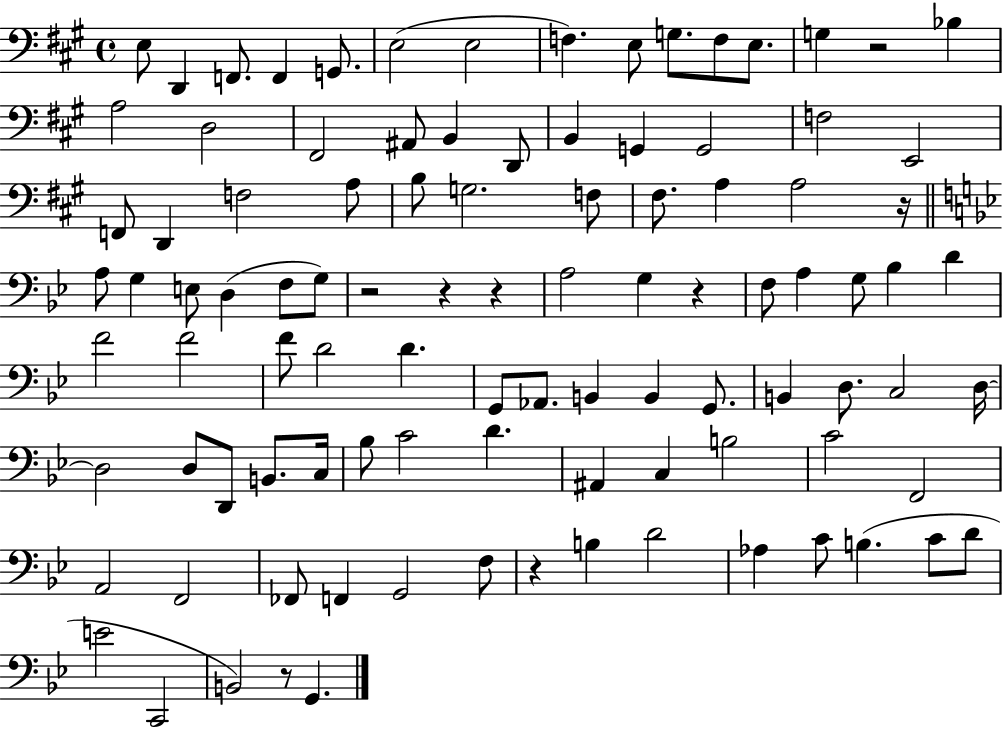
X:1
T:
M:C
L:1/8
K:A clef=bass
E, D,,2 =F,,3/2 =F,,2 =G,,3/2 | (E,4 E,4 | =F,3) E, =G,3/2 =F, E,3/2 | =G,2 z4 _B,2 |
A,4 D,4 | F,,4 ^A,, B,,2 D,, | B,,2 =G,,2 =G,,4 | =F,4 E,,4 |
=F,, D,,2 =F,4 A, | B, =G,6 =F, | F,3/2 A,2 A,4 z/2 ||
K:Bb clef=bass
A, G,2 =E, (D,2 F, G,) | z4 z2 z2 | A,4 G,2 z2 | F, A,2 G, B,2 D2 |
F4 F4 | F D4 D3 | G,, _A,,3/2 =B,,2 =B,,2 G,,3/2 | =B,,2 D,3/2 C,4 D,/2- |
D,4 D, D,, =B,,3/2 C,/2 | B, C4 D3 | ^A,,2 C,2 =B,4 | C4 F,,4 |
A,,4 F,,4 | _F,, =F,,2 G,,4 =F, | z2 =B,2 D4 | _A,2 C (=B,3 C D |
=E4 C,,4 | =B,,4) z G,,3 |]